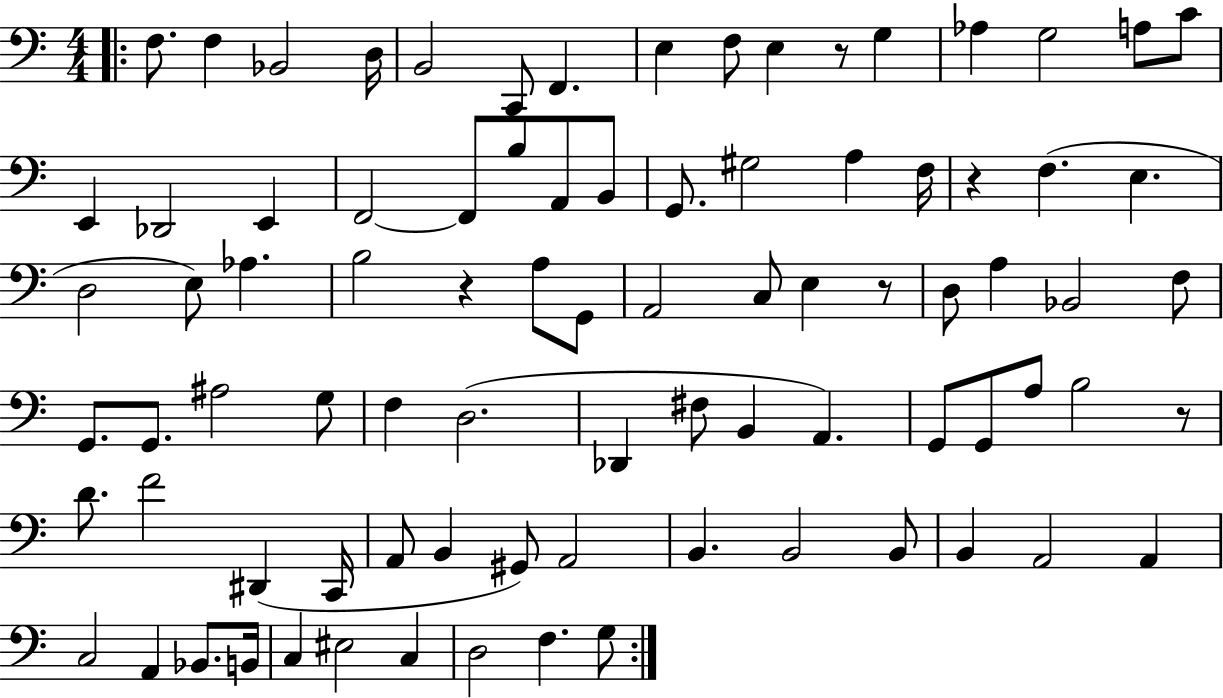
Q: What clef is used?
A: bass